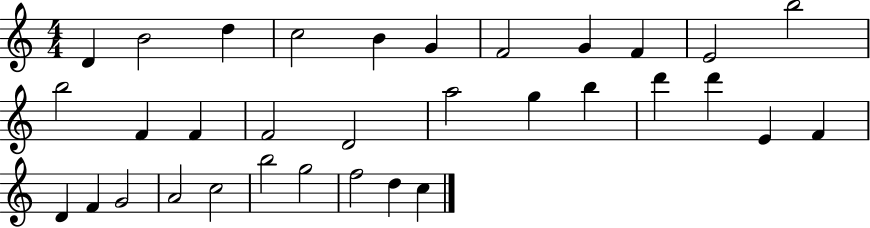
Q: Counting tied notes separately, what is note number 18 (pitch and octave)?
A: G5